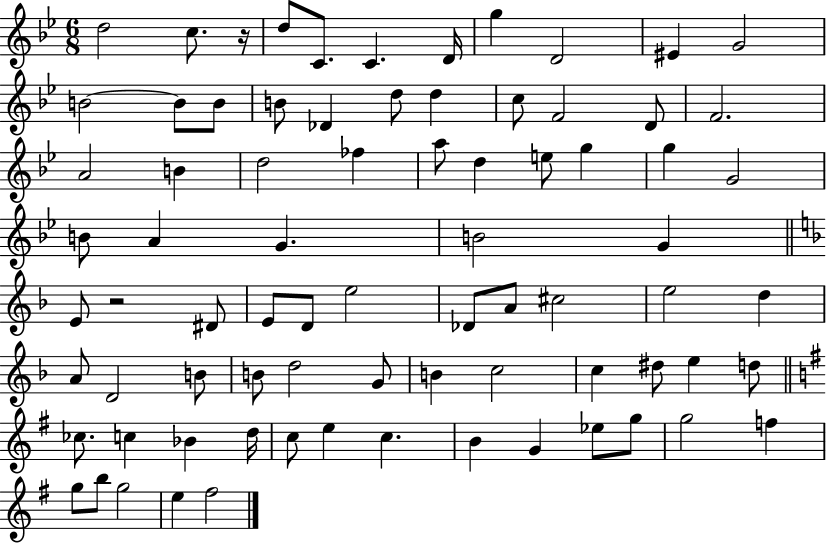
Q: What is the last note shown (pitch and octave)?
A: F#5